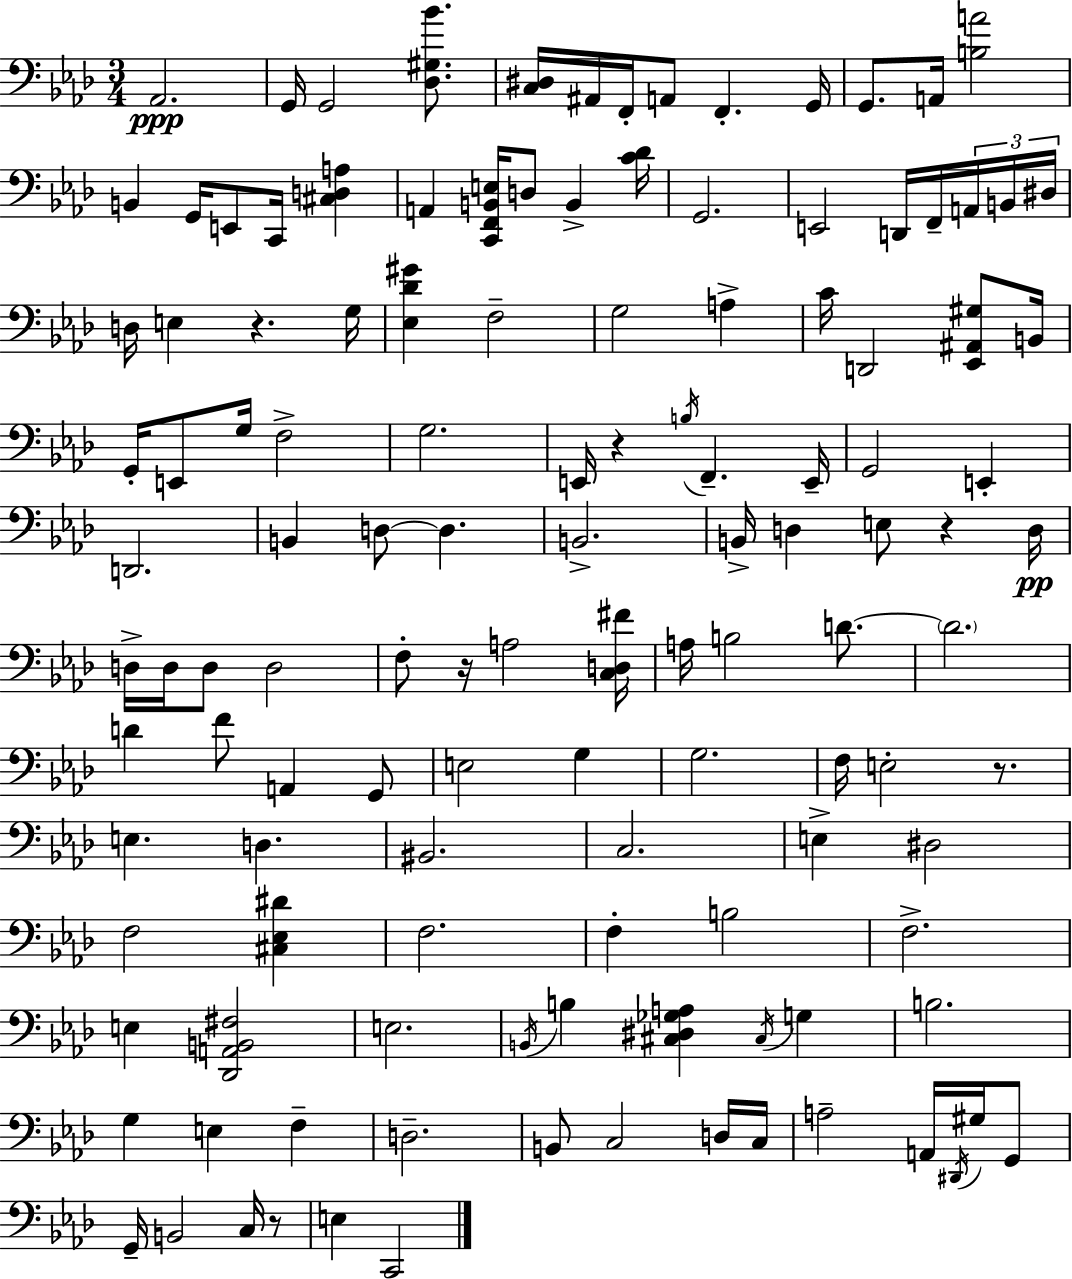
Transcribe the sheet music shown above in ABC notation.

X:1
T:
M:3/4
L:1/8
K:Ab clef=bass
!ppp!A,,6 | G,,/2 G,,4 [D,^G,B]3/2 | [C,^D,]/2 ^A,,/2 .F,,/2 =A,, .F,,3 G,,/2 | G,,3/2 =A,,/2 [=B,=A]4 |
=B,,2 G,,/2 =E,, C,,/2 [^C,=D,=A,]2 | =A,,2 [C,,F,,=B,,=E,]/2 =D, !accent!=B,,2 [C_D]/2 | G,,6 | =E,,4 =D,,/2 !tenuto!F,,/2 (3=A,,/2 =B,,/2 ^D,/2 |
=D,/2 =E,2 z3 G,/2 | [E,D^G]2 !tenuto!F,4 | G,4 !accent!=A,2 | C/2 =D,,4 [E,,^A,,^G,] =B,,/2 |
.G,,/2 =E,, G,/2 !accent!F,4 | G,6 | =E,,/2 z2 {/=B,/2} !tenuto!F,,3 !tenuto!=E,,/2 | G,,4 .=E,,2 |
=D,,6 | =B,,2 =D,- =D,3 | !accent!=B,,6 | !accent!=B,,/2 =D,2 =E, z2 !pp!=D,/2 |
!accent!=D,/2 =D,/2 =D, =D,4 | .F, z/2 =A,4 [C,=D,^F]/2 | =A,/2 =B,4 =D3/2- | =D6 |
=D2 F =A,,2 G,, | =E,4 G,2 | G,6 | F,/2 .=E,4 z3/2 |
=E,3 =D,3 | ^B,,6 | C,6 | !accent!=E,2 ^D,4 |
F,4 [^C,E,^D]2 | F,6 | .F,2 =B,4 | !accent!F,6 |
=E,2 [D,,=A,,=B,,^F,]4 | =E,6 | {/=B,,/2} =B,2 [^C,^D,_G,=A,]2 {/^C,/2} =G,2 | =B,6 |
G,2 =E,2 !tenuto!F,2 | !tenuto!=D,6 | =B,, C,4 =D,/2 C,/2 | !tenuto!=A,4 =A,,/2 {/^D,,/2} ^G,/2 =G,, |
!tenuto!G,,/2 =B,,4 C,/2 z | =E,2 C,,4 |]